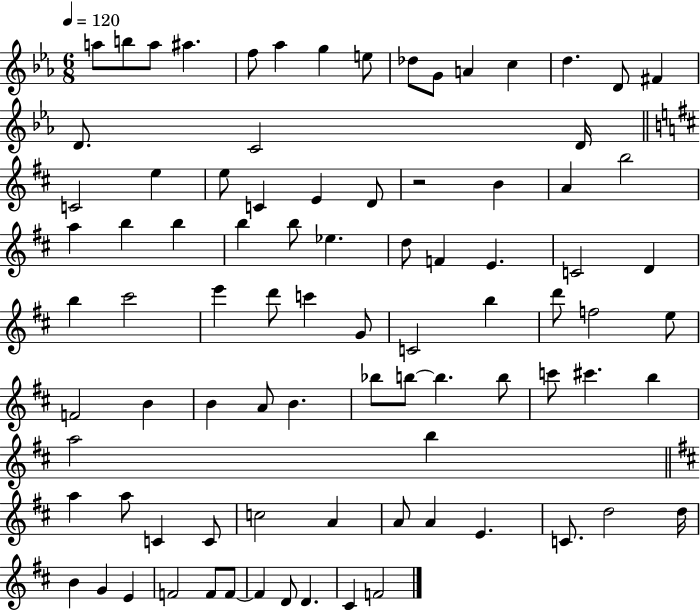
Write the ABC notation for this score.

X:1
T:
M:6/8
L:1/8
Q:1/4=120
K:Eb
=a =b =a ^a3 | f a2 g2 =e | _d G =A2 c2 | d3 D ^F2 |
D3/2 C4 D/2 ||
K:Bm
=C4 e2 | e =C2 E2 D | z4 B2 | A2 b4 |
a2 b2 b2 | b2 b _e3 | d =F2 E3 | =C4 D2 |
b2 c'4 | e'2 d' =c'2 G | =C4 b2 | d' =f4 e |
=F4 B2 | B2 A B3 | _b =b- =b3 =b | =c' ^c'3 b2 |
a4 b2 ||
K:Bm
a2 a =C2 =C | =c4 A2 | A A2 E3 | =C3/2 d4 d/2 |
B2 G2 E2 | =F4 =F =F- | =F2 D D3 | C2 =F4 |]